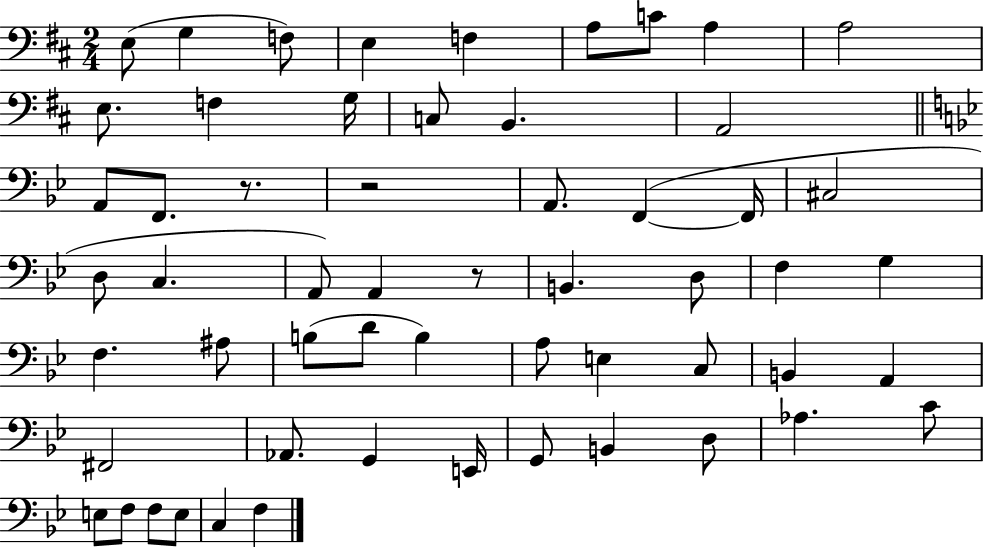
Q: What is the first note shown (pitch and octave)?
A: E3